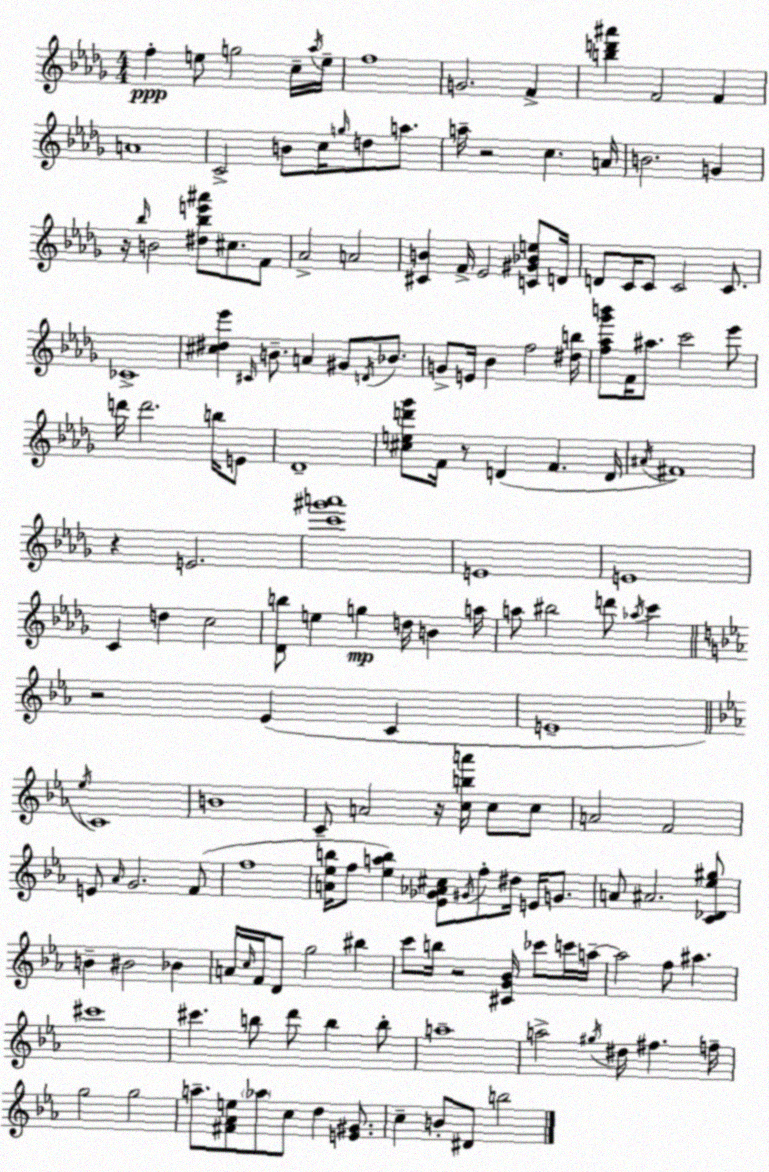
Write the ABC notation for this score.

X:1
T:
M:4/4
L:1/8
K:Bbm
!ppp!.f2 =e =g4 !tenuto!c/2 {/a/2} !tenuto!=e/2 | f8 | =G6 !accent!F2 | [=b=d'^a']2 F4 F2 |
=A8 | !accent!C4 =B c/2 {=g/2} =d =a3/2 | !tenuto!=a/2 z4 c3 =A/2 | =B6 =G2 |
z/2 {b/2} =B4 [^d_b=e'^a'] ^c3/2 F | !accent!A4 =A4 | [^C=B]2 !accent!F/2 E4 [=C^G_B=e] =D/2 | =D C/2 C C4 C3/2 |
!accent!_C8 | [^c^de']2 {^C/2} !tenuto!=B3/2 =A2 ^G {/=D/2} _B3/2 | !accent!=G =E/2 B2 f4 [^d=b]/2 | [fag'=b'] F/2 ^a3/2 c'4 e' |
=d'/2 =d'6 =b/2 =E | !tenuto!D8 | [^c=e=d'g'] F/2 z (=D2 F3 =D/2 | {/^A/2} ^F8) |
z2 =E6 | [c'^g'=a']8 | =E8 | =E8 |
C2 =d2 c4 | [D=b] =e2 !mp!=g2 =d/2 =B2 =a/2 | =a ^b4 =d' {/_a/2} c'2 ||
K:Eb
z4 (E2 C2 | !tenuto!=E8 ||
K:Eb
{/e/2} C8) | =B8 | !tenuto!C =A4 z/2 [c=b=a']/2 c c | =A4 F4 |
=E {A/2} G6 (F | f8 | [=Ae=b]/2 f [e=a=b]2) [E_G_A^c] {/^G/2} .f ^d/2 =E/2 =G3/2 | =A ^A6 [C_De^g] |
!tenuto!=B2 ^B4 _B2 | =A/2 {c/2} F/2 D g4 ^b2 | c' =b/2 z4 [^CG_B]/2 _c' =c'/2 !tenuto!=a/2- | =a4 f ^a3 |
^c'8 | ^c'3 =b d' =b2 .=b | !tenuto!=a8 | !accent!=a4 {/^g/2} ^d/2 ^f3 !tenuto!=f/2 |
g4 g4 | !tenuto!=a3/2 [^F_A=e] _a c d2 [=E^G]3/2 | !tenuto!c2 .=B ^D =b4 |]